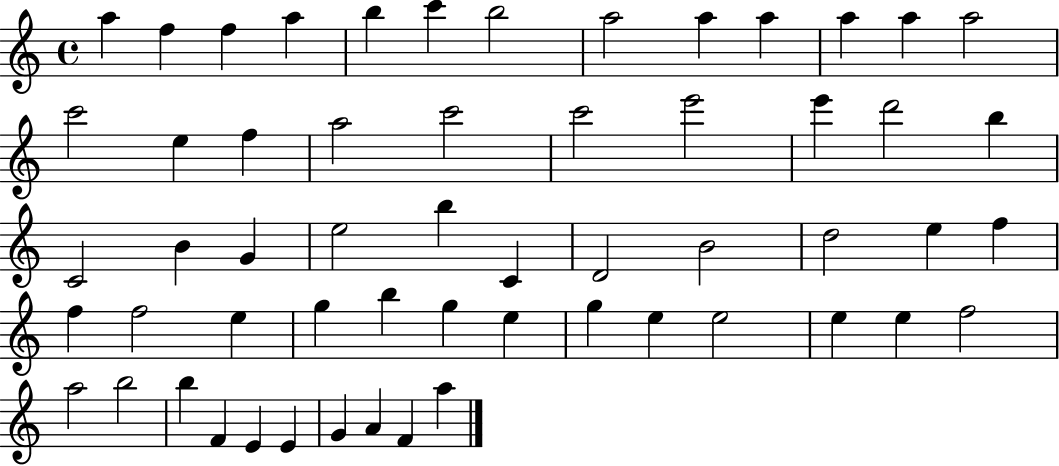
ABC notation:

X:1
T:
M:C
L:1/8
K:C
a2 f2 f2 a2 | b2 c'2 b4 | a4 a2 a2 | a2 a2 a4 |
c'4 e2 f2 | a4 c'4 | c'4 e'4 | e'2 d'4 b2 |
C4 B2 G2 | e4 b2 C2 | D4 B4 | d4 e2 f2 |
f2 f4 e2 | g2 b2 g2 e2 | g2 e2 e4 | e2 e2 f4 |
a4 b4 | b2 F2 E2 E2 | G2 A2 F2 a2 |]